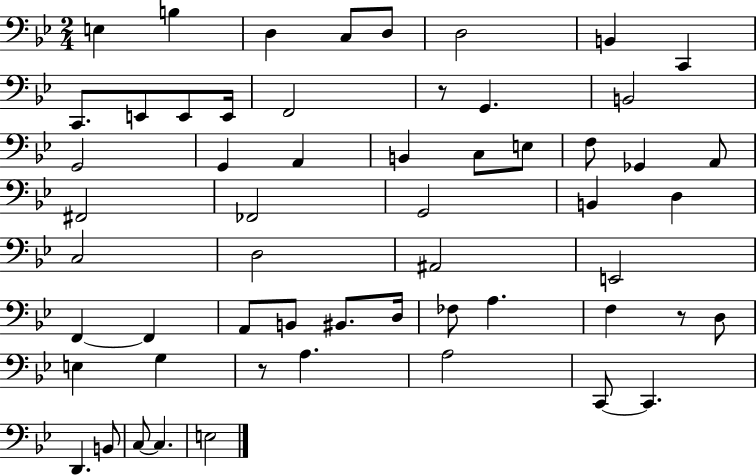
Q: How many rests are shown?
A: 3